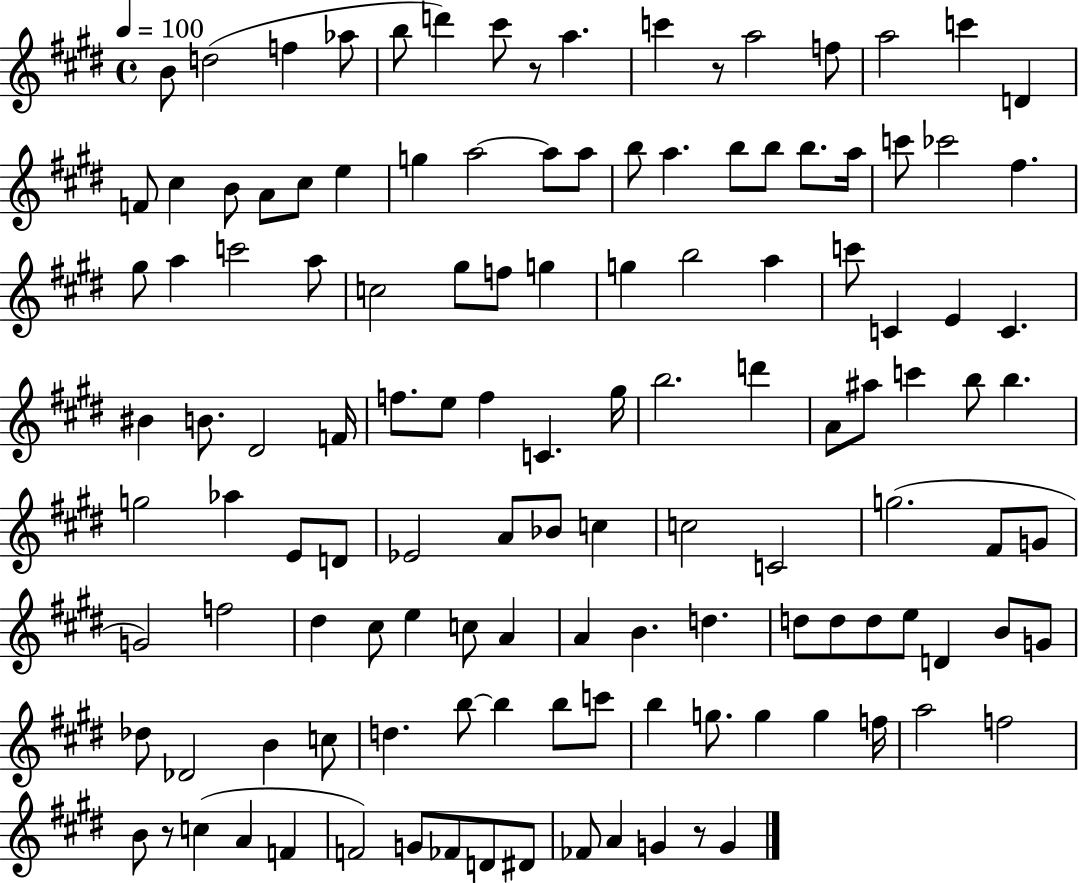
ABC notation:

X:1
T:
M:C
L:1/8
Q:1/4=100
K:E
B (=d4 =f2 _a | b =d'2) c' z a3 | =c'2 z a4 =f | a4 =c'2 =D2 |
=F c2 B A c e2 | =g2 a4- a a | b a3 b b b3/2 a/2 | =c' _c'4 f3 |
g a2 =c'4 a | =c4 g =f =g2 | =g2 b4 a2 | =c' =C2 E2 =C3 |
^B2 =B3/2 D4 =F/2 | =f3/2 e =f2 =C3 g/2 | b6 =d'2 | A ^a =c'2 b b3 |
=g4 _a2 E =D | _E4 A _B =c2 | =c4 =C4 | (=g6 F =G |
=G4) =f4 | d2 c e2 =c A2 | A2 B3 =d3 | =d =d =d e =D2 B =G |
_d _D4 B2 =c | =d3 b- b2 b =c' | b2 =g3/2 =g2 =g2 =f/2 | a4 =f4 |
B z (=c2 A2 =F2 | =F4) =G _F =D ^D | _F A2 =G2 z =G2 |]